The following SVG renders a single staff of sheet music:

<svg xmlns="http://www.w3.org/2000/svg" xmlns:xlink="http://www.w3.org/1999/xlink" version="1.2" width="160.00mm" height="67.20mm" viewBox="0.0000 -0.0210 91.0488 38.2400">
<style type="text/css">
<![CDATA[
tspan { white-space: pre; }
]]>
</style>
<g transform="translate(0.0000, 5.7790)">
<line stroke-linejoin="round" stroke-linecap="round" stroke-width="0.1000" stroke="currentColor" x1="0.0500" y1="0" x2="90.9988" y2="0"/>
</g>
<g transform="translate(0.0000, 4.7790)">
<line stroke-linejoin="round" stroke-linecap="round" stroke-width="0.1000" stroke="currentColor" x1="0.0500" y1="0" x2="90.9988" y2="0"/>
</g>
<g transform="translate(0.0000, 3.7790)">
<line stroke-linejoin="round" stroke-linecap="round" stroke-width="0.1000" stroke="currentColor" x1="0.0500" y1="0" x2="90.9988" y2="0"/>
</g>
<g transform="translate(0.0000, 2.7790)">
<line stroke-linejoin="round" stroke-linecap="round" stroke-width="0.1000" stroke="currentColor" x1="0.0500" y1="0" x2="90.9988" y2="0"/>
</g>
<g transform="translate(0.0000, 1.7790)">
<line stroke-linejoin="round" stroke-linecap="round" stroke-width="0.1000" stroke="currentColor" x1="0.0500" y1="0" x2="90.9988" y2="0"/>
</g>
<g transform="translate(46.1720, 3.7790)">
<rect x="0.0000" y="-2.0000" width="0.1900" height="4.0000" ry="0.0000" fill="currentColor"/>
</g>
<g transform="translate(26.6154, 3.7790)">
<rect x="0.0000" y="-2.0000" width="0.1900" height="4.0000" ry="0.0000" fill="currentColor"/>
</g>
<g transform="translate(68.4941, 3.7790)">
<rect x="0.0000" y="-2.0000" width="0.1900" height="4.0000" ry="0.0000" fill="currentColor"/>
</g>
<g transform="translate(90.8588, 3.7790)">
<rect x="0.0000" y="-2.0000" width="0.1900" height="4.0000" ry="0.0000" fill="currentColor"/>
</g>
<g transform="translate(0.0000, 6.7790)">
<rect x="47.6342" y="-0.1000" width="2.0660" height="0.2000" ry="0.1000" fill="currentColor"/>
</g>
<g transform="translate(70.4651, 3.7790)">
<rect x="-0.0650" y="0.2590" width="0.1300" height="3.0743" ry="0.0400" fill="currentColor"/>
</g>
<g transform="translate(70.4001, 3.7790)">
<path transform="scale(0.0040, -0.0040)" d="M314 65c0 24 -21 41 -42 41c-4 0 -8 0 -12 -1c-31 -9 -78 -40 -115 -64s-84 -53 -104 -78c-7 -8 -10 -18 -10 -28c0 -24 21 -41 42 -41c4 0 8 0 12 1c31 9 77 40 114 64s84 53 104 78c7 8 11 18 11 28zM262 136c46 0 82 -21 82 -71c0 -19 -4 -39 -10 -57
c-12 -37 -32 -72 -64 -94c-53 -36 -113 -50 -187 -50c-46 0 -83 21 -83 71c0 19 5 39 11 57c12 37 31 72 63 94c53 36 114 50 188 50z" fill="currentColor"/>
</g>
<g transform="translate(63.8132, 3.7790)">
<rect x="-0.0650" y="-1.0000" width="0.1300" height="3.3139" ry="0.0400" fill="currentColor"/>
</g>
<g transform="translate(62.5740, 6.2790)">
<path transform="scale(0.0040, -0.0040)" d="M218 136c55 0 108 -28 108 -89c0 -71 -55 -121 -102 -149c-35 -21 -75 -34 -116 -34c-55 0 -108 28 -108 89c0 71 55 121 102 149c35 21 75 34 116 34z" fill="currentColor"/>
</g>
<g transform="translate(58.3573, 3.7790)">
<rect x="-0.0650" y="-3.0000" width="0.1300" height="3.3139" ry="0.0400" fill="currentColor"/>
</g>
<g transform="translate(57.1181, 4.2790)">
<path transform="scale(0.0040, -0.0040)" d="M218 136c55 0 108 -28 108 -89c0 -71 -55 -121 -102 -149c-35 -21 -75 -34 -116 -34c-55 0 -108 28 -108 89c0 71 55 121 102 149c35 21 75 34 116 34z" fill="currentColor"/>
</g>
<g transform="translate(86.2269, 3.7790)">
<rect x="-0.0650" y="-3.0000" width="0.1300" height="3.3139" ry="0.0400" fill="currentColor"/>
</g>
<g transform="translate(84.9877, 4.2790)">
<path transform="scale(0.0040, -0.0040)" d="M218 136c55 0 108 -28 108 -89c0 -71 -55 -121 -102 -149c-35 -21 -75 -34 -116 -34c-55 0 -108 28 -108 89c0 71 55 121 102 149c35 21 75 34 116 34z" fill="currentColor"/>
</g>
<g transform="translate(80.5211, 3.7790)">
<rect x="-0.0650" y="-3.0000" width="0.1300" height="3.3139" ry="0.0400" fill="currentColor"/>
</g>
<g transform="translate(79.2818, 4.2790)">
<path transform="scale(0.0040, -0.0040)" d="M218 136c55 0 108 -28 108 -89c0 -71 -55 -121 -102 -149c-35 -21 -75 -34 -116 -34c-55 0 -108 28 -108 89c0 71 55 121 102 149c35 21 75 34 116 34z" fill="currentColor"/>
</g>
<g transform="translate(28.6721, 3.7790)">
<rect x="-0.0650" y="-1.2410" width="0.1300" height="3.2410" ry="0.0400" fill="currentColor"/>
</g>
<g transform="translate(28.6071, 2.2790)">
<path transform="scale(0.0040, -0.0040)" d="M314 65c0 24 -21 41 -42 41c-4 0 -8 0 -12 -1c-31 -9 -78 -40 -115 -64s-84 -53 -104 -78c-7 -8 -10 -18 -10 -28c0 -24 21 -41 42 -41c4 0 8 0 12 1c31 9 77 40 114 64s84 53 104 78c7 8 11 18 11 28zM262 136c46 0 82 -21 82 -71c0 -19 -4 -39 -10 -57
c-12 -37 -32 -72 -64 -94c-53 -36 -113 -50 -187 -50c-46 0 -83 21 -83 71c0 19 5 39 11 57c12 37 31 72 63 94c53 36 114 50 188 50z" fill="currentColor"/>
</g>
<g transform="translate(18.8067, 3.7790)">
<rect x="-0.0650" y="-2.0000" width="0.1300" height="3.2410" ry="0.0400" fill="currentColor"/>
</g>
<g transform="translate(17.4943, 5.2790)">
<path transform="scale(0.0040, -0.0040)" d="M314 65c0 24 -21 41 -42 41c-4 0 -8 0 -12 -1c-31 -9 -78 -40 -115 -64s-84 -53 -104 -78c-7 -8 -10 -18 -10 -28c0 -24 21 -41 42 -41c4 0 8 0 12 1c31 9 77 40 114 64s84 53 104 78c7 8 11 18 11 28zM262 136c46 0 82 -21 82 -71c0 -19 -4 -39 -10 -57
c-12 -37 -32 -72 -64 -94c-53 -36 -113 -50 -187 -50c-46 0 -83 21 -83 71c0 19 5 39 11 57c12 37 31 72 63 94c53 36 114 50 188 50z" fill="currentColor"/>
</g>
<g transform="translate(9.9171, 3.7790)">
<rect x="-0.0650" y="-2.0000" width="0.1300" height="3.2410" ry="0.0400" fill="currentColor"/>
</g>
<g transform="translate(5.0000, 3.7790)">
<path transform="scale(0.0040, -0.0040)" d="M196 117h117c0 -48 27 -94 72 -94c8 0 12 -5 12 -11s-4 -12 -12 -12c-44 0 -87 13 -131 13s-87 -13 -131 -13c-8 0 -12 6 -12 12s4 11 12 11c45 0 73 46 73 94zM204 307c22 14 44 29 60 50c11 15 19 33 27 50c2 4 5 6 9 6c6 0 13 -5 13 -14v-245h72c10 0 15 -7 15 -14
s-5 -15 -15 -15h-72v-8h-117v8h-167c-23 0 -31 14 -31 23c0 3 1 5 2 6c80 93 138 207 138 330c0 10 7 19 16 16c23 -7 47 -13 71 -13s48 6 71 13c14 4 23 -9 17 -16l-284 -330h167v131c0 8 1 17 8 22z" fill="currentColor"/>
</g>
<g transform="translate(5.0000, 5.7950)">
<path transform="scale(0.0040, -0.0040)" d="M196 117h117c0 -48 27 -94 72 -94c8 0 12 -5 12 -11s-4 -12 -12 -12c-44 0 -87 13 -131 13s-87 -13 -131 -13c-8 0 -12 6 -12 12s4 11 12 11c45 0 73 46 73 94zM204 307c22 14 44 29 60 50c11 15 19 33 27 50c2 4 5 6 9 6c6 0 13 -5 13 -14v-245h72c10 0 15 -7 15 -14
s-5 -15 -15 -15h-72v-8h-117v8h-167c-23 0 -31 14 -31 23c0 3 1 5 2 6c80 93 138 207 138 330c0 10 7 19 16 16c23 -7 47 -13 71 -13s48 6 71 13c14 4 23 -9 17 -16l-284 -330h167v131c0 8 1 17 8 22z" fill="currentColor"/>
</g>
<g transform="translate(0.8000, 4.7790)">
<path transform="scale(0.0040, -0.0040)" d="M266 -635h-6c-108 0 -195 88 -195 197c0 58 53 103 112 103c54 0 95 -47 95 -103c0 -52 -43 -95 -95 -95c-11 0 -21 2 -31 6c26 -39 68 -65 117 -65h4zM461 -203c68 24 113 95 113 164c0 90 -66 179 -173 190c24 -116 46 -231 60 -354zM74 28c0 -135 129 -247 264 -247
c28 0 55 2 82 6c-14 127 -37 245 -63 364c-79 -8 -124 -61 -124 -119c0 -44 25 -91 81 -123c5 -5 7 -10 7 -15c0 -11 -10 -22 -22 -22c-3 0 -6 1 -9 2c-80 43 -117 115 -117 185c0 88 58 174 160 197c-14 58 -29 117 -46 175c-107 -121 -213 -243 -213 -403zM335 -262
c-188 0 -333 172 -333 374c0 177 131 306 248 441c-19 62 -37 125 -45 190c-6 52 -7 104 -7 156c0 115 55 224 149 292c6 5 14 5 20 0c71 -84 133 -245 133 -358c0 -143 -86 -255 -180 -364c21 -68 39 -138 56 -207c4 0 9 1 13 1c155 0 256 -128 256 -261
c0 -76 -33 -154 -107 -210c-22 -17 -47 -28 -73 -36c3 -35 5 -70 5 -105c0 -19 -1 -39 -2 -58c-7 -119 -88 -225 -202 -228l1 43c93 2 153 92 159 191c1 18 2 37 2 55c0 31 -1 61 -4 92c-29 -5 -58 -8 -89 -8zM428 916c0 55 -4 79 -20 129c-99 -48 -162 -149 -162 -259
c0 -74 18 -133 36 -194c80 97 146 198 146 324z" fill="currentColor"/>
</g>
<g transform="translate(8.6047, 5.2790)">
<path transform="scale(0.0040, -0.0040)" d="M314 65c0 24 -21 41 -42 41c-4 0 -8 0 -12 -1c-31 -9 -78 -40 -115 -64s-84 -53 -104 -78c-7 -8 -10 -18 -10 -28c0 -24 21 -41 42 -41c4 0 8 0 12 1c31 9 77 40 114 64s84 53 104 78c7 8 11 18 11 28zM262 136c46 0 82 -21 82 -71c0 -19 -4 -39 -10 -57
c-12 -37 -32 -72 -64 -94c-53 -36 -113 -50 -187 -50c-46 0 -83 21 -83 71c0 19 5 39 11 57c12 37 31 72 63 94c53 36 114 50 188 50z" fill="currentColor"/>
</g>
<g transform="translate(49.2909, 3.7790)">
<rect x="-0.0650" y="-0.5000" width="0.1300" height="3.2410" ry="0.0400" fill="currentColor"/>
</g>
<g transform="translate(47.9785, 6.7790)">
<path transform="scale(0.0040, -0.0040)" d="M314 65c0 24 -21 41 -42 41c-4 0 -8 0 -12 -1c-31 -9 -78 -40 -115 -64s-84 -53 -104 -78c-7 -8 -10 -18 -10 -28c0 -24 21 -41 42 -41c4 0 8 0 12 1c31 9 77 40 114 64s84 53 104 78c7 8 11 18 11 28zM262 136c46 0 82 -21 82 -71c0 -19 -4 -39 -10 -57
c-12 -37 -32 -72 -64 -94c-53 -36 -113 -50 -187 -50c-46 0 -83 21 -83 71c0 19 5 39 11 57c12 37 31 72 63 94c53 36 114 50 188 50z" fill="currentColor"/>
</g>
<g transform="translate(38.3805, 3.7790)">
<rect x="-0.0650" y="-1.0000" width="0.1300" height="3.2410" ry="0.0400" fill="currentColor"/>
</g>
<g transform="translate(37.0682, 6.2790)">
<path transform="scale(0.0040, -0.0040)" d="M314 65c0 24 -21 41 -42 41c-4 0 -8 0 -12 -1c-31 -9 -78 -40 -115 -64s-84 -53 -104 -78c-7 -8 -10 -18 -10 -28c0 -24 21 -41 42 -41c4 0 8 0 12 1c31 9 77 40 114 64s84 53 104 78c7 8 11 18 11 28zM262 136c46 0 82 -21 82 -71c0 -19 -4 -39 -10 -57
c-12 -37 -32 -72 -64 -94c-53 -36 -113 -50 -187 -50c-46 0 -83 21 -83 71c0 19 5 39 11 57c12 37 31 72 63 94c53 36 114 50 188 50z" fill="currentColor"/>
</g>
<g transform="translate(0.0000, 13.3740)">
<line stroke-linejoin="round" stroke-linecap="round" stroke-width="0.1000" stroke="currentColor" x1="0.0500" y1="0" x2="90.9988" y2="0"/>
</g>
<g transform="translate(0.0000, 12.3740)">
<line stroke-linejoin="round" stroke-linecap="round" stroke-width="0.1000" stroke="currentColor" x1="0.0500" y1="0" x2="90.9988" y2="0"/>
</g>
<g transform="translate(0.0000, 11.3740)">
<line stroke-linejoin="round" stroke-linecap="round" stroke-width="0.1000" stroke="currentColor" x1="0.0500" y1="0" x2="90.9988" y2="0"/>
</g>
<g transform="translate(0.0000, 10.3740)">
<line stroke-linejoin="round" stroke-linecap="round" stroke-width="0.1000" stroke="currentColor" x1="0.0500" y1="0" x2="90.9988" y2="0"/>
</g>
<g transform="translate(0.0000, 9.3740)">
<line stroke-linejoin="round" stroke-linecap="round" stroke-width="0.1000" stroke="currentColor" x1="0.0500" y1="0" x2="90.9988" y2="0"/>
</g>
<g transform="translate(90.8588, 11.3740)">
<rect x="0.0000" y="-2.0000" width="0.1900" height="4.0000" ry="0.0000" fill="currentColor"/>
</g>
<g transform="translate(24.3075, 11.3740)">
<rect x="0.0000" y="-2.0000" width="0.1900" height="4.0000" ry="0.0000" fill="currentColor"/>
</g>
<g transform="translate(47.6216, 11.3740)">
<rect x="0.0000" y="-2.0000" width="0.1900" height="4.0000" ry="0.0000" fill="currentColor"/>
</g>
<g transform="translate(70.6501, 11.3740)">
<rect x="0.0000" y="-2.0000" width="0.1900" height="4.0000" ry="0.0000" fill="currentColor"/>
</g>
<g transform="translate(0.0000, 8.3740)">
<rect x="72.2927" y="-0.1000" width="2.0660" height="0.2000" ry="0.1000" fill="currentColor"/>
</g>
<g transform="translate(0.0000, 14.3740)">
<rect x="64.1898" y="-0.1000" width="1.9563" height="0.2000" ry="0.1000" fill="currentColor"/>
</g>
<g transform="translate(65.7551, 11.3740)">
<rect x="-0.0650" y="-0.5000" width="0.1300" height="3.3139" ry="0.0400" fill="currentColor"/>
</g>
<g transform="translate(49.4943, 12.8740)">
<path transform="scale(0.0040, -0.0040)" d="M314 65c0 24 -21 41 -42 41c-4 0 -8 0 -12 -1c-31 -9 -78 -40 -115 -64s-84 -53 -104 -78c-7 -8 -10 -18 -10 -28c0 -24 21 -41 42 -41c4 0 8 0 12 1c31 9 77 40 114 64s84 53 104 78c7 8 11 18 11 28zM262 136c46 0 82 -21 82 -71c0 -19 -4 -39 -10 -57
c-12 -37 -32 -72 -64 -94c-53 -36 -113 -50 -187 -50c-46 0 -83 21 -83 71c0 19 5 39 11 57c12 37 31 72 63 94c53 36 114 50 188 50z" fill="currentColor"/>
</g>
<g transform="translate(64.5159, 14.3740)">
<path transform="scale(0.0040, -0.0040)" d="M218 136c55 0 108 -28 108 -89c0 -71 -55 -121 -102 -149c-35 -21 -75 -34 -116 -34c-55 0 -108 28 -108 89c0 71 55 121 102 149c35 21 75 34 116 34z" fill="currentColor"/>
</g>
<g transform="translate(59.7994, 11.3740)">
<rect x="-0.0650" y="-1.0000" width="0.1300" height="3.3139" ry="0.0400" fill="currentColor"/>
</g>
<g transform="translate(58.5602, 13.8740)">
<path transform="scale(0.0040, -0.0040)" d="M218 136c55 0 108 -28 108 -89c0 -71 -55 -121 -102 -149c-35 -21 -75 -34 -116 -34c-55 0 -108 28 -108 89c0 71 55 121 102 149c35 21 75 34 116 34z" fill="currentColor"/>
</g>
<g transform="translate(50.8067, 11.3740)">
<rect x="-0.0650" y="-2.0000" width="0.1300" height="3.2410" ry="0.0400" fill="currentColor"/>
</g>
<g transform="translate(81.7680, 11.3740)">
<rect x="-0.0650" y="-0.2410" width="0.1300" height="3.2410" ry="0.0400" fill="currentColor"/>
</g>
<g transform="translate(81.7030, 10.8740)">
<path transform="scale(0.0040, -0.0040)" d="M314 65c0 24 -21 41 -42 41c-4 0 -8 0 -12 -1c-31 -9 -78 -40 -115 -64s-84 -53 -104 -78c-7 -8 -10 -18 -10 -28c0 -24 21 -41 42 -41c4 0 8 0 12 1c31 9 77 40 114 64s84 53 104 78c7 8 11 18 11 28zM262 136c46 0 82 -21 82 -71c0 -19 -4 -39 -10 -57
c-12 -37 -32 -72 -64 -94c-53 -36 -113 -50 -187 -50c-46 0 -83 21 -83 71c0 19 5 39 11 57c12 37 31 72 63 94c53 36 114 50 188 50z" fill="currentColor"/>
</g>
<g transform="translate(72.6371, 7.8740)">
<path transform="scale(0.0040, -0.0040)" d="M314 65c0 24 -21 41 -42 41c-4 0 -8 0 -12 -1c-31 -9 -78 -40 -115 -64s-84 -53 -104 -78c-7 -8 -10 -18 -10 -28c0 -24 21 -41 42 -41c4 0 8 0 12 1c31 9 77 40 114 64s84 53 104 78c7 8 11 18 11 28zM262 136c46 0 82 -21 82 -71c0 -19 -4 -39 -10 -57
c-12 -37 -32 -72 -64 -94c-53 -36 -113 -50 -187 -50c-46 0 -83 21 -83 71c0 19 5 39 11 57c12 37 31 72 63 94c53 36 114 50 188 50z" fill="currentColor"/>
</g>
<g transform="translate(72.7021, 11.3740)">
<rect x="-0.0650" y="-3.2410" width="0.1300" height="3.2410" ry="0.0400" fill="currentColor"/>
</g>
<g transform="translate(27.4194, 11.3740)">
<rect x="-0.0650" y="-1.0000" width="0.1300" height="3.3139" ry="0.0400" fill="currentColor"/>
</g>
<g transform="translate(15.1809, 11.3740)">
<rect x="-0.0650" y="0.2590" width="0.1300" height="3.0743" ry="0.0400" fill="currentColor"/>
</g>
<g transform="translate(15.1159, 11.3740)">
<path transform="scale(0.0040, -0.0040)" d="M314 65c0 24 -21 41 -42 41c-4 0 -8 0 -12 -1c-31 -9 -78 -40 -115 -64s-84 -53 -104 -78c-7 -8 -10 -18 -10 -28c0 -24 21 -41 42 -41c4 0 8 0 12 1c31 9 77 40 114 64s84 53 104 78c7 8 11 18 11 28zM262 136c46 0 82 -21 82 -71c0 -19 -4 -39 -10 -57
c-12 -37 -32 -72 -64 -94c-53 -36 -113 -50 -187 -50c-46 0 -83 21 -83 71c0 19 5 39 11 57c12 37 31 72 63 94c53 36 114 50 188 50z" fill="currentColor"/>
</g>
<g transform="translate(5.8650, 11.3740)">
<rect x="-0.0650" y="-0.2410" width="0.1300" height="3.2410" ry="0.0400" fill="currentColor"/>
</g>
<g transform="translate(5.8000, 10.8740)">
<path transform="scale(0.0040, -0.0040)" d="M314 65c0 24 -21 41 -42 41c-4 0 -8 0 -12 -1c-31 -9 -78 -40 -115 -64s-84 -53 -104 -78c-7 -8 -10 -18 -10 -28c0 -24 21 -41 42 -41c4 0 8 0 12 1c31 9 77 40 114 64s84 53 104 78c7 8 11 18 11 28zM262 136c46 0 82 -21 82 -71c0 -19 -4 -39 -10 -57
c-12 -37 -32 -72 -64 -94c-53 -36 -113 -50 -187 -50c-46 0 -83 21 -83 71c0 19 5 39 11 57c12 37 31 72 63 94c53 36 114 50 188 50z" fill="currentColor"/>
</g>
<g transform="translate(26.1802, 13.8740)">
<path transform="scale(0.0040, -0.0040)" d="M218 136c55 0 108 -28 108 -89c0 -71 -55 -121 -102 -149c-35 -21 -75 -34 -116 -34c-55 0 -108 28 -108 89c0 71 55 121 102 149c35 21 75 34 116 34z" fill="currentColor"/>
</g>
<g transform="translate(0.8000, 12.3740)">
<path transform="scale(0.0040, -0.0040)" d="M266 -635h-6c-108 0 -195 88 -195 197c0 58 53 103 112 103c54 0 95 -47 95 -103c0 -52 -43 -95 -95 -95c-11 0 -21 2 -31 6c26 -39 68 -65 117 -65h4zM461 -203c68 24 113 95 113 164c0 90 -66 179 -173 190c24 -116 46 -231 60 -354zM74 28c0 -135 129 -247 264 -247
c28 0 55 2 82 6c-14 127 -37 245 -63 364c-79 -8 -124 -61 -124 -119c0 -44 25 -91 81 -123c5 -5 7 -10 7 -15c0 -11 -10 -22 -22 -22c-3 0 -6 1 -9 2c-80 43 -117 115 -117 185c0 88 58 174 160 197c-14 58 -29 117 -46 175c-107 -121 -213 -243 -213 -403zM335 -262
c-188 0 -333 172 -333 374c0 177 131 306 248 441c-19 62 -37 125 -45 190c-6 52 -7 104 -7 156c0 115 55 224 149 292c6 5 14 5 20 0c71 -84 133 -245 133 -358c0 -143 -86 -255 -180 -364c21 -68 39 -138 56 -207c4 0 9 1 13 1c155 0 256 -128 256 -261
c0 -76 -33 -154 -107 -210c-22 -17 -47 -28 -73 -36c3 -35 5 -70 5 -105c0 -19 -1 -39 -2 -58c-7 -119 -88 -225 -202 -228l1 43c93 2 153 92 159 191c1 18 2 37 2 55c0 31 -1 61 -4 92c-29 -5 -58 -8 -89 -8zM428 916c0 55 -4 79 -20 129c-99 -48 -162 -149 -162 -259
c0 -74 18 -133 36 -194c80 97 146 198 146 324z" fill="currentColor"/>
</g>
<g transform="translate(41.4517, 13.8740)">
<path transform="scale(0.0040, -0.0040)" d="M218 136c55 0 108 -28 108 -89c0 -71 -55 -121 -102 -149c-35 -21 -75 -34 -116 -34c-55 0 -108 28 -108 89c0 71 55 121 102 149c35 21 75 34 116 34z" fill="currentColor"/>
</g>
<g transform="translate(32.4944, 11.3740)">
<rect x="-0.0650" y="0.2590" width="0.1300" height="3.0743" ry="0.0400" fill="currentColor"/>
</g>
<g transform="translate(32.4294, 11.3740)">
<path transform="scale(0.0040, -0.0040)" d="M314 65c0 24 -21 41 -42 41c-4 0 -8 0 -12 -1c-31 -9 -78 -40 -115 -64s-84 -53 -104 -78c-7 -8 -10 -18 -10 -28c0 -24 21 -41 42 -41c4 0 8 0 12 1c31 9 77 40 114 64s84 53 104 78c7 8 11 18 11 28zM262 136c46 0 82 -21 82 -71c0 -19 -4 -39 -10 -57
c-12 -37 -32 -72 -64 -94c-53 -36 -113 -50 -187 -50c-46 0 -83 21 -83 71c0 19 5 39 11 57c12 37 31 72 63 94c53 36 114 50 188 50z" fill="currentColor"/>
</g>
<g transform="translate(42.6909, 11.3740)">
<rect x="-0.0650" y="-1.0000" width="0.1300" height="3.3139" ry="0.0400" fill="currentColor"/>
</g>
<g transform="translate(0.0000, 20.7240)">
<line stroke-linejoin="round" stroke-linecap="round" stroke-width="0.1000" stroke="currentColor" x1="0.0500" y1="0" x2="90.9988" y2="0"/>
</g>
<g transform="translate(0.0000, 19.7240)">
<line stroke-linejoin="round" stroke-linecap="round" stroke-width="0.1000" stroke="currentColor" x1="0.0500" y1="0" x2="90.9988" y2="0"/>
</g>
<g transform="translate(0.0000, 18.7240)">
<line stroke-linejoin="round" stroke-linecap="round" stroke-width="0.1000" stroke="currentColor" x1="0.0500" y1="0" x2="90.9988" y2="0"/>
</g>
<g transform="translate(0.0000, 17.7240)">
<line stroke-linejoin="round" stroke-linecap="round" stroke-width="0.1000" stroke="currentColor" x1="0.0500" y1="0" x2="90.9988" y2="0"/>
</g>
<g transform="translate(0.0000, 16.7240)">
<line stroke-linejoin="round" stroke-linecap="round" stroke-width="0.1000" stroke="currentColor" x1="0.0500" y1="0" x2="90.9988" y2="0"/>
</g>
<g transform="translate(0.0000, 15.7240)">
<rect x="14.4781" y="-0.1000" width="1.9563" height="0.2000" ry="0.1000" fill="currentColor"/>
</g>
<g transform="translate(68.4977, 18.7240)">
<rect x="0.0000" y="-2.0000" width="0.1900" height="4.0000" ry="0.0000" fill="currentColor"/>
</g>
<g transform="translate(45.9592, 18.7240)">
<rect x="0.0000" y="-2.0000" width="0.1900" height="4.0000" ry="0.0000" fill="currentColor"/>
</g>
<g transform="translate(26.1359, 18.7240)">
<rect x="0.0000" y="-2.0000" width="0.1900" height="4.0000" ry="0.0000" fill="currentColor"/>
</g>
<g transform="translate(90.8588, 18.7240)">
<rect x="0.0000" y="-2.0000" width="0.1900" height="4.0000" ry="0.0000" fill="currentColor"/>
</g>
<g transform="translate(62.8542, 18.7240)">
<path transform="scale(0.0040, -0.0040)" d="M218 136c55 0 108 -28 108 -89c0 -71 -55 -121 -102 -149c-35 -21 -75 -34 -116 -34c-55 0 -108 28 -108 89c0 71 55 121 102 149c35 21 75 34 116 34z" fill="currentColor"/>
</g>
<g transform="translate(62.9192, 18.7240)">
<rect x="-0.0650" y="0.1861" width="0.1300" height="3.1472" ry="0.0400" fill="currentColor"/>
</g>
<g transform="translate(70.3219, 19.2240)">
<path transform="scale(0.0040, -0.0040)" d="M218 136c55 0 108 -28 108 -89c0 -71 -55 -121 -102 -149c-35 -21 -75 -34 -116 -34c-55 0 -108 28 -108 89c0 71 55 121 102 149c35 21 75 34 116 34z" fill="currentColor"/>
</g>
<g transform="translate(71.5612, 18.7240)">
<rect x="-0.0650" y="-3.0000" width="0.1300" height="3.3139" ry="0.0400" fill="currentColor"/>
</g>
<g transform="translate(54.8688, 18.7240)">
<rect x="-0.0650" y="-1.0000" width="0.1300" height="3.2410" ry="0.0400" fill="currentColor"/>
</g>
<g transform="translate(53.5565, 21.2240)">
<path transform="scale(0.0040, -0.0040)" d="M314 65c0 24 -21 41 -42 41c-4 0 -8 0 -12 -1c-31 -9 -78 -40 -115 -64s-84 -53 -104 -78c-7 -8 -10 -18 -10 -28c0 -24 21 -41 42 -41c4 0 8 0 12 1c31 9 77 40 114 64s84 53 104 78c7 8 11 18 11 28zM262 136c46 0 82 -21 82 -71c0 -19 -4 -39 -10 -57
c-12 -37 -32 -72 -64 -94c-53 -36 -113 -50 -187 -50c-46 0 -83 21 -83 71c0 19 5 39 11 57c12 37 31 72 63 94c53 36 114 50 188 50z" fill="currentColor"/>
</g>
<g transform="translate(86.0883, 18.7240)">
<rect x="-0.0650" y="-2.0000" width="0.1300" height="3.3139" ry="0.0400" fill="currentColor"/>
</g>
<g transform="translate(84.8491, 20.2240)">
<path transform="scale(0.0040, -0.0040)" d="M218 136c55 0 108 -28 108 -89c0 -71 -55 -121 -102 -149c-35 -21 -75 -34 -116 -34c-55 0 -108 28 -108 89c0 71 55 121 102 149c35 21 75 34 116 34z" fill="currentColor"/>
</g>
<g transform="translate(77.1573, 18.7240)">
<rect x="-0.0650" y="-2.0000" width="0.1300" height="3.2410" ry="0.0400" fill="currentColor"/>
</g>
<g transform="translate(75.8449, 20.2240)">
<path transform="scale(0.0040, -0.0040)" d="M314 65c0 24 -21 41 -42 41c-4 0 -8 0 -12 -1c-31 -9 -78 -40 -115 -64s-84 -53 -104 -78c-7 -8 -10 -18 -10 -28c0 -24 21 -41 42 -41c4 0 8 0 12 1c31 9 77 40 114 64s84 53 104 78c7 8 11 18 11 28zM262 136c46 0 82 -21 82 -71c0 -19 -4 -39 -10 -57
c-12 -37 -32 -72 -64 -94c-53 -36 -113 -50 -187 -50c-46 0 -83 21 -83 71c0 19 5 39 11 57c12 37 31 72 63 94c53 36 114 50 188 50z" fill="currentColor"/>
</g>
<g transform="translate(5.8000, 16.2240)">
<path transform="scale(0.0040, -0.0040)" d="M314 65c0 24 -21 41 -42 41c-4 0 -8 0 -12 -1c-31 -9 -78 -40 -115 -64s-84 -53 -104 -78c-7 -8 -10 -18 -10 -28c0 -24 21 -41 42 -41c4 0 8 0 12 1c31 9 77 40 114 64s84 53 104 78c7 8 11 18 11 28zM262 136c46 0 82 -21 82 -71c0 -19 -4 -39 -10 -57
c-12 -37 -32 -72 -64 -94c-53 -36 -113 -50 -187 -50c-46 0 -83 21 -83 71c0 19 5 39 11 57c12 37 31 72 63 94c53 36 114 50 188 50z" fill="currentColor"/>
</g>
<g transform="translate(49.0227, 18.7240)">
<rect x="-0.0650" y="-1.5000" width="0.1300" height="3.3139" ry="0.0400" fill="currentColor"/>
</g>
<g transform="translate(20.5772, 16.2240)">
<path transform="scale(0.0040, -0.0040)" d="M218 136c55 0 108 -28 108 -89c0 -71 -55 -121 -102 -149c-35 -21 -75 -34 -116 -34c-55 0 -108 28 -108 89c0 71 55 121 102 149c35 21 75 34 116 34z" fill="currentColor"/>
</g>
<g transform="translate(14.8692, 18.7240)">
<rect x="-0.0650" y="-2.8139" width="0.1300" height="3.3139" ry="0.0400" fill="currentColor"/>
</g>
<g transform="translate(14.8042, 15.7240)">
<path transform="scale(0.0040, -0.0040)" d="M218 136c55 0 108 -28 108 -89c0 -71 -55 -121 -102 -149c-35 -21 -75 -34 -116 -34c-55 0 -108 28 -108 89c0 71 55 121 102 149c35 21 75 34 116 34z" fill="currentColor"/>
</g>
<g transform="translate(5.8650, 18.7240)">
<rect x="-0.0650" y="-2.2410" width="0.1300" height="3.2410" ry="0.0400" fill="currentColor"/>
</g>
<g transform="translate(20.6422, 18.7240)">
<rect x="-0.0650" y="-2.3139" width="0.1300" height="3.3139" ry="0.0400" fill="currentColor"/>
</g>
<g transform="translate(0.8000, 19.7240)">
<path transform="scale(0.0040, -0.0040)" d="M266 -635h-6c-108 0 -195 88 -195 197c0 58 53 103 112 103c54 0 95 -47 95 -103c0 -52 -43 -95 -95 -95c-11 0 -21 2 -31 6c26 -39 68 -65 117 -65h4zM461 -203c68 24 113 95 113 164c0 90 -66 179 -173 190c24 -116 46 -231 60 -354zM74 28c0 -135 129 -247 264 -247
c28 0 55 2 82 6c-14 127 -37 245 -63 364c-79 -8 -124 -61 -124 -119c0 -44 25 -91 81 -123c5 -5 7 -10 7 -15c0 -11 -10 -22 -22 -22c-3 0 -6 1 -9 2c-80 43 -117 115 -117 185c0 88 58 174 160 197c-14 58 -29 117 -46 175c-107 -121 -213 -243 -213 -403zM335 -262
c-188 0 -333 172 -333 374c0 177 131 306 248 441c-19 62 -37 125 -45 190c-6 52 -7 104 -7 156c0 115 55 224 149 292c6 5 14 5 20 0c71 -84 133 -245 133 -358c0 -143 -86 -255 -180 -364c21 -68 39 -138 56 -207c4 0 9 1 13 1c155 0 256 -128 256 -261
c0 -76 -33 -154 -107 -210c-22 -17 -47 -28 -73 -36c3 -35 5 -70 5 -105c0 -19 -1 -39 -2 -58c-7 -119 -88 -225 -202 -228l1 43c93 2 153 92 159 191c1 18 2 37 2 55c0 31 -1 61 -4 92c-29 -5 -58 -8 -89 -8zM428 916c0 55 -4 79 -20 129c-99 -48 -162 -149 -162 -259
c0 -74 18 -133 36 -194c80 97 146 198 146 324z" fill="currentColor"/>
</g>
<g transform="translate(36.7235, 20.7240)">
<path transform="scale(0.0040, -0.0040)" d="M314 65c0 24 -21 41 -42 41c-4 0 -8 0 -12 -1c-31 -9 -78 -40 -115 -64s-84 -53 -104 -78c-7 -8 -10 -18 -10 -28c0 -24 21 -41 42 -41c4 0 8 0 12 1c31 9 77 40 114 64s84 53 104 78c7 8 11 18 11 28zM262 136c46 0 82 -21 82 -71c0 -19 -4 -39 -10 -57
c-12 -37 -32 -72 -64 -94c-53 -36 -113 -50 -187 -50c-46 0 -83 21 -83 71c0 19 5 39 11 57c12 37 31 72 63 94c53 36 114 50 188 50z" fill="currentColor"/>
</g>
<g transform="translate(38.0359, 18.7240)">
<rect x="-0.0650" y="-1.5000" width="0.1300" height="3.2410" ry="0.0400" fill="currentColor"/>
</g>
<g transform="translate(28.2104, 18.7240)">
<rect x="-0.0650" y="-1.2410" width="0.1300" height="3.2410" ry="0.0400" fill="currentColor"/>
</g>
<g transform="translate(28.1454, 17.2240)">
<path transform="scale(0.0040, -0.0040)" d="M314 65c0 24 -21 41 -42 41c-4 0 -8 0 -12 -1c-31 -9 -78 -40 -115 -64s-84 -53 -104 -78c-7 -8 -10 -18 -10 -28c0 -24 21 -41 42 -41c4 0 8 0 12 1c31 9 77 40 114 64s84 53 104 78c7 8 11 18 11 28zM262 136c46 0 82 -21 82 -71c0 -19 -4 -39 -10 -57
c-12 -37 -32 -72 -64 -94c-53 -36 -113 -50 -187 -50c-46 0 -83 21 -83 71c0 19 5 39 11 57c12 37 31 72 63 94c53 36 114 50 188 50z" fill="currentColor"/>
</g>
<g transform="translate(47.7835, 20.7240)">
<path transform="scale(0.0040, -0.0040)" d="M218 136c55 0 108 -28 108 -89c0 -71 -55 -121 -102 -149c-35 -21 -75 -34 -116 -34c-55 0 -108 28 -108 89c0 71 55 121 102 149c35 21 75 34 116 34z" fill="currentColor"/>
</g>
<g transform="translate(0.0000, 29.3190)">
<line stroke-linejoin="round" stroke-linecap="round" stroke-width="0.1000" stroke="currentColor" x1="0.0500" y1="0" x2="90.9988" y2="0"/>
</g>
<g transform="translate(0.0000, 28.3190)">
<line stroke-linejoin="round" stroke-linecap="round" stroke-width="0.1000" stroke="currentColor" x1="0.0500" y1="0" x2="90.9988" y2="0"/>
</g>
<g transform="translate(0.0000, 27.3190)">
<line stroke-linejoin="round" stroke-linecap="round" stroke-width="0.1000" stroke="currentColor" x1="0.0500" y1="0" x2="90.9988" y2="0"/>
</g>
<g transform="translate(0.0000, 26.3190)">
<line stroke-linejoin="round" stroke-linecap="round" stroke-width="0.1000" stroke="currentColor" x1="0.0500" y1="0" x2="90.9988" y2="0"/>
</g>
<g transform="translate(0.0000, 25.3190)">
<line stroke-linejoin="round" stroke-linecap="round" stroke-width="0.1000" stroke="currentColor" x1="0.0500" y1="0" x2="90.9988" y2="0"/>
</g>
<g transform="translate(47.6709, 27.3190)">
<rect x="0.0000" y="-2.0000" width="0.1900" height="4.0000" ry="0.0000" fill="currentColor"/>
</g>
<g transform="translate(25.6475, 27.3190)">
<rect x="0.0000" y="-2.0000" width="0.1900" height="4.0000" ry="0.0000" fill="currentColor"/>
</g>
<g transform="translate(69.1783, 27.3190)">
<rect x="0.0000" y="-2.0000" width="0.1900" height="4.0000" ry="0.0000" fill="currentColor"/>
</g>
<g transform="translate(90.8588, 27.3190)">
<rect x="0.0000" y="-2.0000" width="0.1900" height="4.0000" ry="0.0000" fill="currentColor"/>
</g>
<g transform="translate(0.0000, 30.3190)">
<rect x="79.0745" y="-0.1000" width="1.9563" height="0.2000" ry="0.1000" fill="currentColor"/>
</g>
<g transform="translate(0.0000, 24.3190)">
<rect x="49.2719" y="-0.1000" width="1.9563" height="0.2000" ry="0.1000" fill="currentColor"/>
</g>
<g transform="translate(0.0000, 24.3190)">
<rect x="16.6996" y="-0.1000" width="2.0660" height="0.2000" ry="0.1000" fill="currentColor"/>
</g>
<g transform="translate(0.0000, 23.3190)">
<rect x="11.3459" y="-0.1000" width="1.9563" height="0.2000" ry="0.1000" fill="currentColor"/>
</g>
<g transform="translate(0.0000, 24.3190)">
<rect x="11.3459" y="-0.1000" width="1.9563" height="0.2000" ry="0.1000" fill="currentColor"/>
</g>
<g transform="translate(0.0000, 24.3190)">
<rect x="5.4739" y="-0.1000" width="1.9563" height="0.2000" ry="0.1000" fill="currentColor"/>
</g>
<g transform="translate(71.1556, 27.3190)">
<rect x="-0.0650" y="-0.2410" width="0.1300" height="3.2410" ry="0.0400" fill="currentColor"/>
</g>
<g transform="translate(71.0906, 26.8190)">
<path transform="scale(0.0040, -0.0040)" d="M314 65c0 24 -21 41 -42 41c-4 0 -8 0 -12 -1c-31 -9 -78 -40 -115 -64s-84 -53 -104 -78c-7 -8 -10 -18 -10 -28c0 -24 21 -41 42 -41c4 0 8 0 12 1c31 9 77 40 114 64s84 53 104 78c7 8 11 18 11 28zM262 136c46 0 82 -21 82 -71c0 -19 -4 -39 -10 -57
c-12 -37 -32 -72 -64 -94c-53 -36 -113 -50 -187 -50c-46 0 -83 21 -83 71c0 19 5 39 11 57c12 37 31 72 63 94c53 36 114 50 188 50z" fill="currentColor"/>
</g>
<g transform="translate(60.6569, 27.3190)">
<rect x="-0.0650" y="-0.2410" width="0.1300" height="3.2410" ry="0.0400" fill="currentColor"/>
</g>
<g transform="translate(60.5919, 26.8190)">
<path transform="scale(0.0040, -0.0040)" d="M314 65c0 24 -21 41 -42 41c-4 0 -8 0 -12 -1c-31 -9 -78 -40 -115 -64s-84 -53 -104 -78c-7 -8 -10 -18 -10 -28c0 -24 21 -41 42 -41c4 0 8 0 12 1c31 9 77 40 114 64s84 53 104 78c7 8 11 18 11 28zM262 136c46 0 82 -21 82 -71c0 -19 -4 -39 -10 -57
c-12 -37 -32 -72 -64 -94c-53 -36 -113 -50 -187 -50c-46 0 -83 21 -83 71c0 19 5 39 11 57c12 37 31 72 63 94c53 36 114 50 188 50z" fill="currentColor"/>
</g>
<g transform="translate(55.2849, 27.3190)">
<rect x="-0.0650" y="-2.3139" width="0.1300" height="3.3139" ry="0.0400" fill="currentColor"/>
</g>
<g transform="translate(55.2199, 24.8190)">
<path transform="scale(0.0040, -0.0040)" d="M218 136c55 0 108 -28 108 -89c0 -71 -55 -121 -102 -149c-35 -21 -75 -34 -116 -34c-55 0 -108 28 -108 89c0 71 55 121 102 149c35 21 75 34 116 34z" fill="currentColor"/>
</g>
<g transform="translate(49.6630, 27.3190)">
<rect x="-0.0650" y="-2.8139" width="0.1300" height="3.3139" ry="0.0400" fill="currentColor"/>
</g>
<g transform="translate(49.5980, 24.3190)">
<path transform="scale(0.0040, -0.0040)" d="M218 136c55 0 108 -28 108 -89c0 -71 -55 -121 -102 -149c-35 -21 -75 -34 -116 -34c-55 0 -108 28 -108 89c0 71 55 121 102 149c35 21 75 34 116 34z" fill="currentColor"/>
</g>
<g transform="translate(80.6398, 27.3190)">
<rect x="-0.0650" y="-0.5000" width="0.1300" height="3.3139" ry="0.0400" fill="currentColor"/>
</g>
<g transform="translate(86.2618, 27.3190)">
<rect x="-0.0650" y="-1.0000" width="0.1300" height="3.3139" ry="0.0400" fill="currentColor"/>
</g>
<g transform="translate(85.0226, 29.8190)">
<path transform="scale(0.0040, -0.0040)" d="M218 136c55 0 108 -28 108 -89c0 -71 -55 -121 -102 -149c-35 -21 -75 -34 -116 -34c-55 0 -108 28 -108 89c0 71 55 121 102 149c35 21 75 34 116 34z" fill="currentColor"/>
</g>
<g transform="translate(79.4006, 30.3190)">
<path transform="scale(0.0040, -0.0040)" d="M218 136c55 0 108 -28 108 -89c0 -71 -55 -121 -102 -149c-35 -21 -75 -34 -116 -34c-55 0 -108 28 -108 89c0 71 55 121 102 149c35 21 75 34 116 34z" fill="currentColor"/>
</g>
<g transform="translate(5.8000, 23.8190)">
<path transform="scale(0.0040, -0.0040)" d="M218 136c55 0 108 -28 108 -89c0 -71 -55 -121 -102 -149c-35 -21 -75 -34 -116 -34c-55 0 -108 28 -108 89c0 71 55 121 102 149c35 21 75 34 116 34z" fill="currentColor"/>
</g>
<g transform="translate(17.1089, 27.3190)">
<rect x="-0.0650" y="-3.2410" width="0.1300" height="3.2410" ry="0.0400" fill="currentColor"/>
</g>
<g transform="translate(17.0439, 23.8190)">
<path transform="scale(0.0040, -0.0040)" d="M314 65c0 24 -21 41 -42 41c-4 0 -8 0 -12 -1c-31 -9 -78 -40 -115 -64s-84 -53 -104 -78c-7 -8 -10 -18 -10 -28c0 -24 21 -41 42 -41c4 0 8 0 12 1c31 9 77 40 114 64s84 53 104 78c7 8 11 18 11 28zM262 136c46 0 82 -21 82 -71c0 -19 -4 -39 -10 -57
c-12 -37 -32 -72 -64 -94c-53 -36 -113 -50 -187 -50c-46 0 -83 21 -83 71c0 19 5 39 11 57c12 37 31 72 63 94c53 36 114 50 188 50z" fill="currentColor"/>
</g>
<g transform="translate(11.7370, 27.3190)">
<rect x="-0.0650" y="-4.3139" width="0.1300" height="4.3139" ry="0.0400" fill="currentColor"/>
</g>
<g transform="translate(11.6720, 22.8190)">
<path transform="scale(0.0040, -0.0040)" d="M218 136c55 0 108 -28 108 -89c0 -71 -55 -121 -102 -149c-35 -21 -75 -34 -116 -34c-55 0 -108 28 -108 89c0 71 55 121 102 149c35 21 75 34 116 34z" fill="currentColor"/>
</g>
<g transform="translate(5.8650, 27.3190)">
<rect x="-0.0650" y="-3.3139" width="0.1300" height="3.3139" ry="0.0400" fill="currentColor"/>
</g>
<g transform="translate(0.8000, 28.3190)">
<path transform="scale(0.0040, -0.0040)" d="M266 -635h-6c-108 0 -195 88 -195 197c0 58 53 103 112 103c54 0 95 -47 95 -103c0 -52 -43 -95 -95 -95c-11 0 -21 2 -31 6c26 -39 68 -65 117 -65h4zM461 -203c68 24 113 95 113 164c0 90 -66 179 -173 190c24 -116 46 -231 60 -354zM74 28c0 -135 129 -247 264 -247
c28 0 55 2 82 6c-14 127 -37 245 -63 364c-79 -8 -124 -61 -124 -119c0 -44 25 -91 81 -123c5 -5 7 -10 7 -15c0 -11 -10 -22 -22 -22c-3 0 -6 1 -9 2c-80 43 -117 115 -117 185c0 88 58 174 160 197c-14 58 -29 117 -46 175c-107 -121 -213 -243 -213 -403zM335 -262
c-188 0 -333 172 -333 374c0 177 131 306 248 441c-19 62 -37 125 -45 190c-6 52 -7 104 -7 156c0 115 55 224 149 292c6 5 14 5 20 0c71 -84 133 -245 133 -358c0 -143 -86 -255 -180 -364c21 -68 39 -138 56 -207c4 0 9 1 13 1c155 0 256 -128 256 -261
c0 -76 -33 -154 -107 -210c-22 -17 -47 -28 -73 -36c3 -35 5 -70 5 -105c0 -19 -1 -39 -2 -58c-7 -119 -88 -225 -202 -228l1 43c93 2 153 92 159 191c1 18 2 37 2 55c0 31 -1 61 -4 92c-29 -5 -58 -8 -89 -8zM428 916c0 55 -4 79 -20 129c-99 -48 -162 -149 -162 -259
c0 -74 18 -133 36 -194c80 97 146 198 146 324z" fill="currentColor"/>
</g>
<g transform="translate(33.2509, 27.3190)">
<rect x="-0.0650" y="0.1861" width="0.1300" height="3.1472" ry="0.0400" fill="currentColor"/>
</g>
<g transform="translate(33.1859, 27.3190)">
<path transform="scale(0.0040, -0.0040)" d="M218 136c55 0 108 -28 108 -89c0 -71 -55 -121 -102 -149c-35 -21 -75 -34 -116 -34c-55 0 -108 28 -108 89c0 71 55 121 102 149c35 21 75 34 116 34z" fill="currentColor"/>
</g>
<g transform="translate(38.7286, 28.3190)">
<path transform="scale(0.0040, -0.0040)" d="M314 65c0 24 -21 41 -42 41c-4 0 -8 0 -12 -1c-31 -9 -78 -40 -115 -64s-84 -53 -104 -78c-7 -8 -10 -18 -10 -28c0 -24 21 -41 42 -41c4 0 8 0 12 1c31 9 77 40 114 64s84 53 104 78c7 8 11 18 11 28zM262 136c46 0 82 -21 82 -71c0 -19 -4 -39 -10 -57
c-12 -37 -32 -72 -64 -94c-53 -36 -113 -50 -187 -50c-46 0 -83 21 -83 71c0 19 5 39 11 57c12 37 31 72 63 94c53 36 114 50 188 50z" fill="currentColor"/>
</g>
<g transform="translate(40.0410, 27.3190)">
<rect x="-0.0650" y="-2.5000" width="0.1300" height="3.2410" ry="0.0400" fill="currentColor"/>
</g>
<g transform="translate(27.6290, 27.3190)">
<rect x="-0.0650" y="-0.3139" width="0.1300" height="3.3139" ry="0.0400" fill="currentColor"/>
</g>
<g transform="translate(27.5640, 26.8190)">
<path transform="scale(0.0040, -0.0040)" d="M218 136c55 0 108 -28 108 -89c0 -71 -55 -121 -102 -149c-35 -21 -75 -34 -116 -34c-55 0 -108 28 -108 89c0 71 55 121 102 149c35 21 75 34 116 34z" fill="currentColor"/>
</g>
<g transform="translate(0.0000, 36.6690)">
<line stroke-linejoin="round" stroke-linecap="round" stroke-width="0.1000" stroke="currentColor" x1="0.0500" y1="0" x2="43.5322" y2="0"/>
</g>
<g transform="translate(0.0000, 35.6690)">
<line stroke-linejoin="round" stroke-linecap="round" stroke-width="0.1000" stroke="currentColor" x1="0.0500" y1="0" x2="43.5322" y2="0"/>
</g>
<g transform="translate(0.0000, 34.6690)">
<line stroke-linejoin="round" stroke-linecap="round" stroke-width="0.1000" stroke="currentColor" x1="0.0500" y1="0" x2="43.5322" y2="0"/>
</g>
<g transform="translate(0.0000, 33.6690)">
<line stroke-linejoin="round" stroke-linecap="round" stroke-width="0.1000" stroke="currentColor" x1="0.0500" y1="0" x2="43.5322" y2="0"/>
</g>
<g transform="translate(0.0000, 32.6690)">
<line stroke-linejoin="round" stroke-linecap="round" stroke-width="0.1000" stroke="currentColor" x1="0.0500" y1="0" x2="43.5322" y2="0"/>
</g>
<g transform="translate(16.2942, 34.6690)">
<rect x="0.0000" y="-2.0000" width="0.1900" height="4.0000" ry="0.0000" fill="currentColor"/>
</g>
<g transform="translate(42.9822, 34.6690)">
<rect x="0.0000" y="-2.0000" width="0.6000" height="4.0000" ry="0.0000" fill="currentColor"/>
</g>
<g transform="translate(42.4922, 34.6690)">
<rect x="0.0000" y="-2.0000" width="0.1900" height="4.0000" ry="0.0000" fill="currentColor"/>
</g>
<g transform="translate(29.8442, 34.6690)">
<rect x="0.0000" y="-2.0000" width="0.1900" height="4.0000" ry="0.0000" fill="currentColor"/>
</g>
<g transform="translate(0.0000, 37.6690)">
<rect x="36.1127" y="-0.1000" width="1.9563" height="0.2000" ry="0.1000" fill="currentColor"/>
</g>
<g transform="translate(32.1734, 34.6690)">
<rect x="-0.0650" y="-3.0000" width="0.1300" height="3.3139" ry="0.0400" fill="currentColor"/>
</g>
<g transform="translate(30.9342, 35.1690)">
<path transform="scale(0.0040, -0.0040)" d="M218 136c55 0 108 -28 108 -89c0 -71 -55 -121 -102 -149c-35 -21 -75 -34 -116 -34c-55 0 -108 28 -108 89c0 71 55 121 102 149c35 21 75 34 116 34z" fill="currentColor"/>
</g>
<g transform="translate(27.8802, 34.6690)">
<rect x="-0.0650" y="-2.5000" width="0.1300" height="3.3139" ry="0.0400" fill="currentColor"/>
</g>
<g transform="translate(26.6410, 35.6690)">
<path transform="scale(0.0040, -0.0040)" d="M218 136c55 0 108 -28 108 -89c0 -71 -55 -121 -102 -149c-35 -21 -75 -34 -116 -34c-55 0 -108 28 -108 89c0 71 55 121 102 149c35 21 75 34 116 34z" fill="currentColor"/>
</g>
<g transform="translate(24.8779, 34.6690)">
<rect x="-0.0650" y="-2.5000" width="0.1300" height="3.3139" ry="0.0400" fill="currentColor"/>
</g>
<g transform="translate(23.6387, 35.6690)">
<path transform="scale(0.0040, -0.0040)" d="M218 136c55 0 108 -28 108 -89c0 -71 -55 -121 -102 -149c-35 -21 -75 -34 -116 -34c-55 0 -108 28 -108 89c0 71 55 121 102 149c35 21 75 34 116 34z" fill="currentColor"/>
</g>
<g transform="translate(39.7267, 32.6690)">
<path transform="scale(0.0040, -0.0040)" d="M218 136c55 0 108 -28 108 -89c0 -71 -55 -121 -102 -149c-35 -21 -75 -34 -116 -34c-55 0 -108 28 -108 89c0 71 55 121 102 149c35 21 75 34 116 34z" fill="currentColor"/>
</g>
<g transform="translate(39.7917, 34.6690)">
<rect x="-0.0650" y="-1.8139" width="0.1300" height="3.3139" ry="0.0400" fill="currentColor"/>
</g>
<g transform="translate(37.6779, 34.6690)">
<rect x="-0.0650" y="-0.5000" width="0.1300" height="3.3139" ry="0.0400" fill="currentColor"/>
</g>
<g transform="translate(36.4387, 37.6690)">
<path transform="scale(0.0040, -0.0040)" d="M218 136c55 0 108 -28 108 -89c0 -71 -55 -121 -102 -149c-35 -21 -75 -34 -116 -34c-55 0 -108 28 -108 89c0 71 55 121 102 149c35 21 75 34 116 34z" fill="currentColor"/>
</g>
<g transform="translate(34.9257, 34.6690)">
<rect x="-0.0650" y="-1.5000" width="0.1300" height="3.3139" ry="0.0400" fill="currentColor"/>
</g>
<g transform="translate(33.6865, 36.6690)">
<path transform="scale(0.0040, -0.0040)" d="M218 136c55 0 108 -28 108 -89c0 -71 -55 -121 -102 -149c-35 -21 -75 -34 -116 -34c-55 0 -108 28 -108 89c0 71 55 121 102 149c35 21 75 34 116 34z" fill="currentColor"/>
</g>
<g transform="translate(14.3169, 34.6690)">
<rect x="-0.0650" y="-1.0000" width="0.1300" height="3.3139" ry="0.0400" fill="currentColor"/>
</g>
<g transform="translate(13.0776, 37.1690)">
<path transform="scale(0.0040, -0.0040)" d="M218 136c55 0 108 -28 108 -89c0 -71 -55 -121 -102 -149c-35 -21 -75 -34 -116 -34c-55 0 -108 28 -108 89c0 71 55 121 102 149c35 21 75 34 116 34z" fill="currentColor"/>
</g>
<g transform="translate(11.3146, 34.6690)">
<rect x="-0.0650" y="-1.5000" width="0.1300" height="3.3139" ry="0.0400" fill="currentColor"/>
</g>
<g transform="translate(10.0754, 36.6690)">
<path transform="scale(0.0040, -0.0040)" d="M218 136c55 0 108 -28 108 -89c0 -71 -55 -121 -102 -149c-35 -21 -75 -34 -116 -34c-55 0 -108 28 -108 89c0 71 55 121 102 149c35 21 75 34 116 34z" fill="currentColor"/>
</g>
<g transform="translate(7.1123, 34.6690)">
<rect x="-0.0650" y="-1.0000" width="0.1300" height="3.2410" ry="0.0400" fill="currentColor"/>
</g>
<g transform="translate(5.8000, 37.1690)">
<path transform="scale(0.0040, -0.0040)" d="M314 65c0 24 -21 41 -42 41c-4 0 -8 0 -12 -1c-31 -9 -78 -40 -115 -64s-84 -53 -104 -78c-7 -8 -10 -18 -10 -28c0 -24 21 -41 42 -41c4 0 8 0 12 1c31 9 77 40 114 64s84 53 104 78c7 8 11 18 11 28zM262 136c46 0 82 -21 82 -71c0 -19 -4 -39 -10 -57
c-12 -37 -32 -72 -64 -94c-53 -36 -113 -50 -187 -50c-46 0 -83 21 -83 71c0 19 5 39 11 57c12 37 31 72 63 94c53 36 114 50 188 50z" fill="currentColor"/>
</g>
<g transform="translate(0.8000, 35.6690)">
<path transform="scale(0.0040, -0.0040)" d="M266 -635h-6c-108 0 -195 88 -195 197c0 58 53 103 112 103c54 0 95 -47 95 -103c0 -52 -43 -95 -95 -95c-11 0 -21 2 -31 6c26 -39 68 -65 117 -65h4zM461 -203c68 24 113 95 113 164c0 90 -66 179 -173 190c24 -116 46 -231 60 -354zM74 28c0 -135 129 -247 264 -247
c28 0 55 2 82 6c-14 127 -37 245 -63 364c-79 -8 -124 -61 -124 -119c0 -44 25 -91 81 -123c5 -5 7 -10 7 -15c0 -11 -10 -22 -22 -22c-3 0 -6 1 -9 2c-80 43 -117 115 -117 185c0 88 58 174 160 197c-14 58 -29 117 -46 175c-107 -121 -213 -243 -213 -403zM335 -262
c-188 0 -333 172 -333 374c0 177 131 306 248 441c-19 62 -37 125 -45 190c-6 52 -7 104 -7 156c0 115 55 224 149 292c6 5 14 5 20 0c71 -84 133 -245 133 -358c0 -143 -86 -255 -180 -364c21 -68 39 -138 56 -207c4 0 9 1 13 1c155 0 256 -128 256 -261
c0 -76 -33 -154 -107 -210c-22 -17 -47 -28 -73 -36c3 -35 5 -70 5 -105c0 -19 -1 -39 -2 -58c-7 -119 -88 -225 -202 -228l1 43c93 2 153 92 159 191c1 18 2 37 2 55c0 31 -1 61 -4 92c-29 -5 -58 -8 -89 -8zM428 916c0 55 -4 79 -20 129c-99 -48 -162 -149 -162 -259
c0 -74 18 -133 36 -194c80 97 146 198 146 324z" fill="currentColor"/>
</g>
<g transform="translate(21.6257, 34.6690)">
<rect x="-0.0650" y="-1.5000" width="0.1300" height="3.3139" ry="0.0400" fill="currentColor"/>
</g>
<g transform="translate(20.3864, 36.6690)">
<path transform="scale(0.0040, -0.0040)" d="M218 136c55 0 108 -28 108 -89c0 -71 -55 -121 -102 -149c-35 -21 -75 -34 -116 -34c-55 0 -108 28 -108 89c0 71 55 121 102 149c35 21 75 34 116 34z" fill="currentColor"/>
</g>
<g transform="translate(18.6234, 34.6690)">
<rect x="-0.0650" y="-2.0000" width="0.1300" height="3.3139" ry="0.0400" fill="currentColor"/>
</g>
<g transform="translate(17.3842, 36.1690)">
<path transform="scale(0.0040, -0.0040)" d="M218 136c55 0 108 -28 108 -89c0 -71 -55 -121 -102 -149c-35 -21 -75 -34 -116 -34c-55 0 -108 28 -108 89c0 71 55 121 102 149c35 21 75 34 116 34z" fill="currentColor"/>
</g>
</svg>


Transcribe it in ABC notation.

X:1
T:
M:4/4
L:1/8
K:C
F4 F4 | e4 D4 | C4 A2 D2 | B4 A2 A2 |
c4 B4 | D2 B4 D2 | F4 D2 C2 | b4 c4 |
g4 a2 g2 | e4 E4 | E2 D4 B2 | A2 F4 F2 |
b2 d'2 b4 | c2 B2 G4 | a2 g2 c4 | c4 C2 D2 |
D4 E2 D2 | F2 E2 G2 G2 | A2 E2 C2 f2 |]